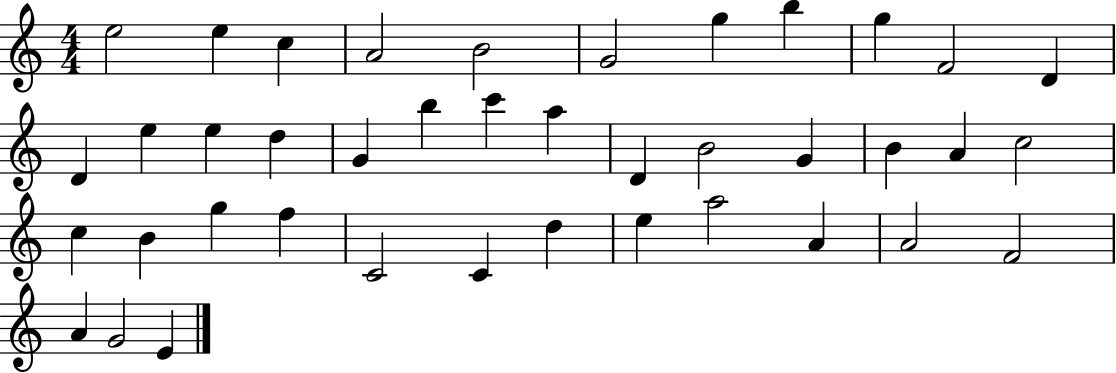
{
  \clef treble
  \numericTimeSignature
  \time 4/4
  \key c \major
  e''2 e''4 c''4 | a'2 b'2 | g'2 g''4 b''4 | g''4 f'2 d'4 | \break d'4 e''4 e''4 d''4 | g'4 b''4 c'''4 a''4 | d'4 b'2 g'4 | b'4 a'4 c''2 | \break c''4 b'4 g''4 f''4 | c'2 c'4 d''4 | e''4 a''2 a'4 | a'2 f'2 | \break a'4 g'2 e'4 | \bar "|."
}